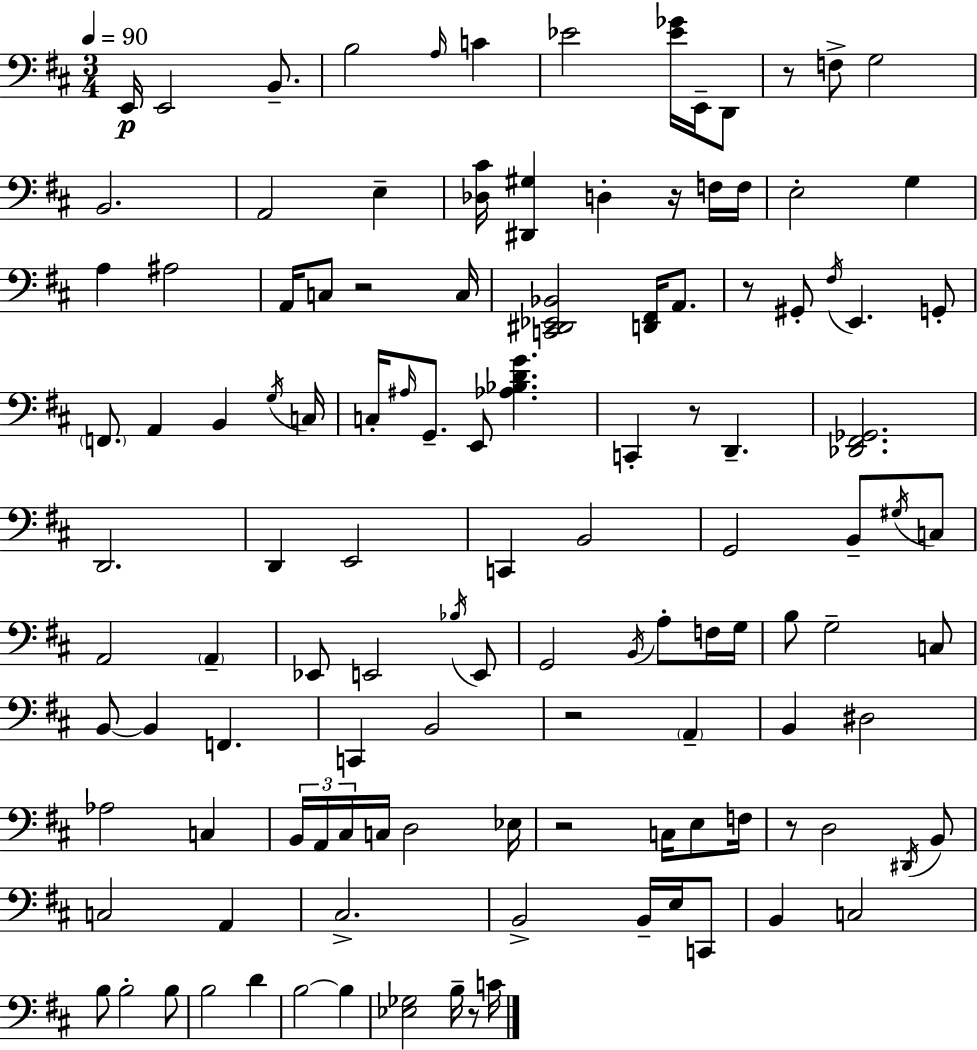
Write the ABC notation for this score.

X:1
T:
M:3/4
L:1/8
Q:1/4=90
K:D clef=bass
!p!E,,/2 E,,4 !tenuto!B,,3/2 | B,4 {A,/2} =C2 | _E4 [_E_G]/2 !tenuto!=E,,/2 D,, | z !accent!=F, G,4 |
B,,6 | A,,4 !tenuto!E,2 | [_D,C]/2 [^D,,^G,]2 .=D,2 z/2 =F,/2 =F,/2 | .E,4 G,2 |
A,2 ^A,4 | A,,/2 =C, z4 =C,/2 | [=C,,^D,,_E,,_B,,]4 [=D,,F,,]/2 A,,3/2 | z .^G,, {/F,/2} E,,3 .=G,, |
=F,,3/2 A,,2 B,,2 {/G,/2} =C,/2 | .=C,/2 {^A,/2} !tenuto!G,,3/2 E,, [_A,_B,DG]3 | .=C,,2 z !tenuto!D,,3 | [_D,,F,,_G,,]6 |
D,,6 | D,,2 E,,4 | =C,,2 B,,4 | G,,4 !tenuto!B,, {/^G,/2} =C, |
A,,4 !tenuto!A,,2 | _E,, =E,,4 {/_B,/2} =E,, | G,,4 {/B,,/2} .A, =F,/2 G,/2 | B, !tenuto!G,4 =C, |
B,,- B,,2 =F,,3 | =C,,2 B,,4 | z4 !tenuto!A,,2 | B,,2 ^D,4 |
_A,4 =C,2 | (3B,,/2 A,,/2 C,/2 =C,/2 D,4 _E,/2 | z4 =C,/2 E, =F,/2 | z D,4 {/^D,,/2} B,, |
=C,4 A,,2 | !accent!C,6 | !accent!B,,4 !tenuto!B,,/2 E,/2 =C,, | B,,2 =C,4 |
B, .B,4 B, | B,4 D2 | B,4- B,2 | [_E,_G,]4 !tenuto!B,/2 z =C/2 |]